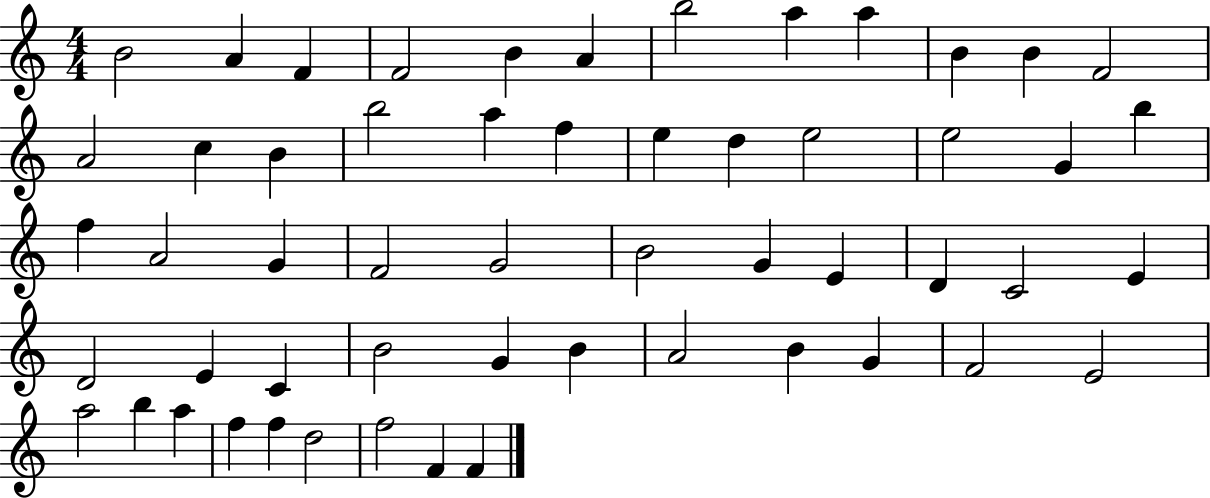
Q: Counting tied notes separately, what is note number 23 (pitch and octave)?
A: G4